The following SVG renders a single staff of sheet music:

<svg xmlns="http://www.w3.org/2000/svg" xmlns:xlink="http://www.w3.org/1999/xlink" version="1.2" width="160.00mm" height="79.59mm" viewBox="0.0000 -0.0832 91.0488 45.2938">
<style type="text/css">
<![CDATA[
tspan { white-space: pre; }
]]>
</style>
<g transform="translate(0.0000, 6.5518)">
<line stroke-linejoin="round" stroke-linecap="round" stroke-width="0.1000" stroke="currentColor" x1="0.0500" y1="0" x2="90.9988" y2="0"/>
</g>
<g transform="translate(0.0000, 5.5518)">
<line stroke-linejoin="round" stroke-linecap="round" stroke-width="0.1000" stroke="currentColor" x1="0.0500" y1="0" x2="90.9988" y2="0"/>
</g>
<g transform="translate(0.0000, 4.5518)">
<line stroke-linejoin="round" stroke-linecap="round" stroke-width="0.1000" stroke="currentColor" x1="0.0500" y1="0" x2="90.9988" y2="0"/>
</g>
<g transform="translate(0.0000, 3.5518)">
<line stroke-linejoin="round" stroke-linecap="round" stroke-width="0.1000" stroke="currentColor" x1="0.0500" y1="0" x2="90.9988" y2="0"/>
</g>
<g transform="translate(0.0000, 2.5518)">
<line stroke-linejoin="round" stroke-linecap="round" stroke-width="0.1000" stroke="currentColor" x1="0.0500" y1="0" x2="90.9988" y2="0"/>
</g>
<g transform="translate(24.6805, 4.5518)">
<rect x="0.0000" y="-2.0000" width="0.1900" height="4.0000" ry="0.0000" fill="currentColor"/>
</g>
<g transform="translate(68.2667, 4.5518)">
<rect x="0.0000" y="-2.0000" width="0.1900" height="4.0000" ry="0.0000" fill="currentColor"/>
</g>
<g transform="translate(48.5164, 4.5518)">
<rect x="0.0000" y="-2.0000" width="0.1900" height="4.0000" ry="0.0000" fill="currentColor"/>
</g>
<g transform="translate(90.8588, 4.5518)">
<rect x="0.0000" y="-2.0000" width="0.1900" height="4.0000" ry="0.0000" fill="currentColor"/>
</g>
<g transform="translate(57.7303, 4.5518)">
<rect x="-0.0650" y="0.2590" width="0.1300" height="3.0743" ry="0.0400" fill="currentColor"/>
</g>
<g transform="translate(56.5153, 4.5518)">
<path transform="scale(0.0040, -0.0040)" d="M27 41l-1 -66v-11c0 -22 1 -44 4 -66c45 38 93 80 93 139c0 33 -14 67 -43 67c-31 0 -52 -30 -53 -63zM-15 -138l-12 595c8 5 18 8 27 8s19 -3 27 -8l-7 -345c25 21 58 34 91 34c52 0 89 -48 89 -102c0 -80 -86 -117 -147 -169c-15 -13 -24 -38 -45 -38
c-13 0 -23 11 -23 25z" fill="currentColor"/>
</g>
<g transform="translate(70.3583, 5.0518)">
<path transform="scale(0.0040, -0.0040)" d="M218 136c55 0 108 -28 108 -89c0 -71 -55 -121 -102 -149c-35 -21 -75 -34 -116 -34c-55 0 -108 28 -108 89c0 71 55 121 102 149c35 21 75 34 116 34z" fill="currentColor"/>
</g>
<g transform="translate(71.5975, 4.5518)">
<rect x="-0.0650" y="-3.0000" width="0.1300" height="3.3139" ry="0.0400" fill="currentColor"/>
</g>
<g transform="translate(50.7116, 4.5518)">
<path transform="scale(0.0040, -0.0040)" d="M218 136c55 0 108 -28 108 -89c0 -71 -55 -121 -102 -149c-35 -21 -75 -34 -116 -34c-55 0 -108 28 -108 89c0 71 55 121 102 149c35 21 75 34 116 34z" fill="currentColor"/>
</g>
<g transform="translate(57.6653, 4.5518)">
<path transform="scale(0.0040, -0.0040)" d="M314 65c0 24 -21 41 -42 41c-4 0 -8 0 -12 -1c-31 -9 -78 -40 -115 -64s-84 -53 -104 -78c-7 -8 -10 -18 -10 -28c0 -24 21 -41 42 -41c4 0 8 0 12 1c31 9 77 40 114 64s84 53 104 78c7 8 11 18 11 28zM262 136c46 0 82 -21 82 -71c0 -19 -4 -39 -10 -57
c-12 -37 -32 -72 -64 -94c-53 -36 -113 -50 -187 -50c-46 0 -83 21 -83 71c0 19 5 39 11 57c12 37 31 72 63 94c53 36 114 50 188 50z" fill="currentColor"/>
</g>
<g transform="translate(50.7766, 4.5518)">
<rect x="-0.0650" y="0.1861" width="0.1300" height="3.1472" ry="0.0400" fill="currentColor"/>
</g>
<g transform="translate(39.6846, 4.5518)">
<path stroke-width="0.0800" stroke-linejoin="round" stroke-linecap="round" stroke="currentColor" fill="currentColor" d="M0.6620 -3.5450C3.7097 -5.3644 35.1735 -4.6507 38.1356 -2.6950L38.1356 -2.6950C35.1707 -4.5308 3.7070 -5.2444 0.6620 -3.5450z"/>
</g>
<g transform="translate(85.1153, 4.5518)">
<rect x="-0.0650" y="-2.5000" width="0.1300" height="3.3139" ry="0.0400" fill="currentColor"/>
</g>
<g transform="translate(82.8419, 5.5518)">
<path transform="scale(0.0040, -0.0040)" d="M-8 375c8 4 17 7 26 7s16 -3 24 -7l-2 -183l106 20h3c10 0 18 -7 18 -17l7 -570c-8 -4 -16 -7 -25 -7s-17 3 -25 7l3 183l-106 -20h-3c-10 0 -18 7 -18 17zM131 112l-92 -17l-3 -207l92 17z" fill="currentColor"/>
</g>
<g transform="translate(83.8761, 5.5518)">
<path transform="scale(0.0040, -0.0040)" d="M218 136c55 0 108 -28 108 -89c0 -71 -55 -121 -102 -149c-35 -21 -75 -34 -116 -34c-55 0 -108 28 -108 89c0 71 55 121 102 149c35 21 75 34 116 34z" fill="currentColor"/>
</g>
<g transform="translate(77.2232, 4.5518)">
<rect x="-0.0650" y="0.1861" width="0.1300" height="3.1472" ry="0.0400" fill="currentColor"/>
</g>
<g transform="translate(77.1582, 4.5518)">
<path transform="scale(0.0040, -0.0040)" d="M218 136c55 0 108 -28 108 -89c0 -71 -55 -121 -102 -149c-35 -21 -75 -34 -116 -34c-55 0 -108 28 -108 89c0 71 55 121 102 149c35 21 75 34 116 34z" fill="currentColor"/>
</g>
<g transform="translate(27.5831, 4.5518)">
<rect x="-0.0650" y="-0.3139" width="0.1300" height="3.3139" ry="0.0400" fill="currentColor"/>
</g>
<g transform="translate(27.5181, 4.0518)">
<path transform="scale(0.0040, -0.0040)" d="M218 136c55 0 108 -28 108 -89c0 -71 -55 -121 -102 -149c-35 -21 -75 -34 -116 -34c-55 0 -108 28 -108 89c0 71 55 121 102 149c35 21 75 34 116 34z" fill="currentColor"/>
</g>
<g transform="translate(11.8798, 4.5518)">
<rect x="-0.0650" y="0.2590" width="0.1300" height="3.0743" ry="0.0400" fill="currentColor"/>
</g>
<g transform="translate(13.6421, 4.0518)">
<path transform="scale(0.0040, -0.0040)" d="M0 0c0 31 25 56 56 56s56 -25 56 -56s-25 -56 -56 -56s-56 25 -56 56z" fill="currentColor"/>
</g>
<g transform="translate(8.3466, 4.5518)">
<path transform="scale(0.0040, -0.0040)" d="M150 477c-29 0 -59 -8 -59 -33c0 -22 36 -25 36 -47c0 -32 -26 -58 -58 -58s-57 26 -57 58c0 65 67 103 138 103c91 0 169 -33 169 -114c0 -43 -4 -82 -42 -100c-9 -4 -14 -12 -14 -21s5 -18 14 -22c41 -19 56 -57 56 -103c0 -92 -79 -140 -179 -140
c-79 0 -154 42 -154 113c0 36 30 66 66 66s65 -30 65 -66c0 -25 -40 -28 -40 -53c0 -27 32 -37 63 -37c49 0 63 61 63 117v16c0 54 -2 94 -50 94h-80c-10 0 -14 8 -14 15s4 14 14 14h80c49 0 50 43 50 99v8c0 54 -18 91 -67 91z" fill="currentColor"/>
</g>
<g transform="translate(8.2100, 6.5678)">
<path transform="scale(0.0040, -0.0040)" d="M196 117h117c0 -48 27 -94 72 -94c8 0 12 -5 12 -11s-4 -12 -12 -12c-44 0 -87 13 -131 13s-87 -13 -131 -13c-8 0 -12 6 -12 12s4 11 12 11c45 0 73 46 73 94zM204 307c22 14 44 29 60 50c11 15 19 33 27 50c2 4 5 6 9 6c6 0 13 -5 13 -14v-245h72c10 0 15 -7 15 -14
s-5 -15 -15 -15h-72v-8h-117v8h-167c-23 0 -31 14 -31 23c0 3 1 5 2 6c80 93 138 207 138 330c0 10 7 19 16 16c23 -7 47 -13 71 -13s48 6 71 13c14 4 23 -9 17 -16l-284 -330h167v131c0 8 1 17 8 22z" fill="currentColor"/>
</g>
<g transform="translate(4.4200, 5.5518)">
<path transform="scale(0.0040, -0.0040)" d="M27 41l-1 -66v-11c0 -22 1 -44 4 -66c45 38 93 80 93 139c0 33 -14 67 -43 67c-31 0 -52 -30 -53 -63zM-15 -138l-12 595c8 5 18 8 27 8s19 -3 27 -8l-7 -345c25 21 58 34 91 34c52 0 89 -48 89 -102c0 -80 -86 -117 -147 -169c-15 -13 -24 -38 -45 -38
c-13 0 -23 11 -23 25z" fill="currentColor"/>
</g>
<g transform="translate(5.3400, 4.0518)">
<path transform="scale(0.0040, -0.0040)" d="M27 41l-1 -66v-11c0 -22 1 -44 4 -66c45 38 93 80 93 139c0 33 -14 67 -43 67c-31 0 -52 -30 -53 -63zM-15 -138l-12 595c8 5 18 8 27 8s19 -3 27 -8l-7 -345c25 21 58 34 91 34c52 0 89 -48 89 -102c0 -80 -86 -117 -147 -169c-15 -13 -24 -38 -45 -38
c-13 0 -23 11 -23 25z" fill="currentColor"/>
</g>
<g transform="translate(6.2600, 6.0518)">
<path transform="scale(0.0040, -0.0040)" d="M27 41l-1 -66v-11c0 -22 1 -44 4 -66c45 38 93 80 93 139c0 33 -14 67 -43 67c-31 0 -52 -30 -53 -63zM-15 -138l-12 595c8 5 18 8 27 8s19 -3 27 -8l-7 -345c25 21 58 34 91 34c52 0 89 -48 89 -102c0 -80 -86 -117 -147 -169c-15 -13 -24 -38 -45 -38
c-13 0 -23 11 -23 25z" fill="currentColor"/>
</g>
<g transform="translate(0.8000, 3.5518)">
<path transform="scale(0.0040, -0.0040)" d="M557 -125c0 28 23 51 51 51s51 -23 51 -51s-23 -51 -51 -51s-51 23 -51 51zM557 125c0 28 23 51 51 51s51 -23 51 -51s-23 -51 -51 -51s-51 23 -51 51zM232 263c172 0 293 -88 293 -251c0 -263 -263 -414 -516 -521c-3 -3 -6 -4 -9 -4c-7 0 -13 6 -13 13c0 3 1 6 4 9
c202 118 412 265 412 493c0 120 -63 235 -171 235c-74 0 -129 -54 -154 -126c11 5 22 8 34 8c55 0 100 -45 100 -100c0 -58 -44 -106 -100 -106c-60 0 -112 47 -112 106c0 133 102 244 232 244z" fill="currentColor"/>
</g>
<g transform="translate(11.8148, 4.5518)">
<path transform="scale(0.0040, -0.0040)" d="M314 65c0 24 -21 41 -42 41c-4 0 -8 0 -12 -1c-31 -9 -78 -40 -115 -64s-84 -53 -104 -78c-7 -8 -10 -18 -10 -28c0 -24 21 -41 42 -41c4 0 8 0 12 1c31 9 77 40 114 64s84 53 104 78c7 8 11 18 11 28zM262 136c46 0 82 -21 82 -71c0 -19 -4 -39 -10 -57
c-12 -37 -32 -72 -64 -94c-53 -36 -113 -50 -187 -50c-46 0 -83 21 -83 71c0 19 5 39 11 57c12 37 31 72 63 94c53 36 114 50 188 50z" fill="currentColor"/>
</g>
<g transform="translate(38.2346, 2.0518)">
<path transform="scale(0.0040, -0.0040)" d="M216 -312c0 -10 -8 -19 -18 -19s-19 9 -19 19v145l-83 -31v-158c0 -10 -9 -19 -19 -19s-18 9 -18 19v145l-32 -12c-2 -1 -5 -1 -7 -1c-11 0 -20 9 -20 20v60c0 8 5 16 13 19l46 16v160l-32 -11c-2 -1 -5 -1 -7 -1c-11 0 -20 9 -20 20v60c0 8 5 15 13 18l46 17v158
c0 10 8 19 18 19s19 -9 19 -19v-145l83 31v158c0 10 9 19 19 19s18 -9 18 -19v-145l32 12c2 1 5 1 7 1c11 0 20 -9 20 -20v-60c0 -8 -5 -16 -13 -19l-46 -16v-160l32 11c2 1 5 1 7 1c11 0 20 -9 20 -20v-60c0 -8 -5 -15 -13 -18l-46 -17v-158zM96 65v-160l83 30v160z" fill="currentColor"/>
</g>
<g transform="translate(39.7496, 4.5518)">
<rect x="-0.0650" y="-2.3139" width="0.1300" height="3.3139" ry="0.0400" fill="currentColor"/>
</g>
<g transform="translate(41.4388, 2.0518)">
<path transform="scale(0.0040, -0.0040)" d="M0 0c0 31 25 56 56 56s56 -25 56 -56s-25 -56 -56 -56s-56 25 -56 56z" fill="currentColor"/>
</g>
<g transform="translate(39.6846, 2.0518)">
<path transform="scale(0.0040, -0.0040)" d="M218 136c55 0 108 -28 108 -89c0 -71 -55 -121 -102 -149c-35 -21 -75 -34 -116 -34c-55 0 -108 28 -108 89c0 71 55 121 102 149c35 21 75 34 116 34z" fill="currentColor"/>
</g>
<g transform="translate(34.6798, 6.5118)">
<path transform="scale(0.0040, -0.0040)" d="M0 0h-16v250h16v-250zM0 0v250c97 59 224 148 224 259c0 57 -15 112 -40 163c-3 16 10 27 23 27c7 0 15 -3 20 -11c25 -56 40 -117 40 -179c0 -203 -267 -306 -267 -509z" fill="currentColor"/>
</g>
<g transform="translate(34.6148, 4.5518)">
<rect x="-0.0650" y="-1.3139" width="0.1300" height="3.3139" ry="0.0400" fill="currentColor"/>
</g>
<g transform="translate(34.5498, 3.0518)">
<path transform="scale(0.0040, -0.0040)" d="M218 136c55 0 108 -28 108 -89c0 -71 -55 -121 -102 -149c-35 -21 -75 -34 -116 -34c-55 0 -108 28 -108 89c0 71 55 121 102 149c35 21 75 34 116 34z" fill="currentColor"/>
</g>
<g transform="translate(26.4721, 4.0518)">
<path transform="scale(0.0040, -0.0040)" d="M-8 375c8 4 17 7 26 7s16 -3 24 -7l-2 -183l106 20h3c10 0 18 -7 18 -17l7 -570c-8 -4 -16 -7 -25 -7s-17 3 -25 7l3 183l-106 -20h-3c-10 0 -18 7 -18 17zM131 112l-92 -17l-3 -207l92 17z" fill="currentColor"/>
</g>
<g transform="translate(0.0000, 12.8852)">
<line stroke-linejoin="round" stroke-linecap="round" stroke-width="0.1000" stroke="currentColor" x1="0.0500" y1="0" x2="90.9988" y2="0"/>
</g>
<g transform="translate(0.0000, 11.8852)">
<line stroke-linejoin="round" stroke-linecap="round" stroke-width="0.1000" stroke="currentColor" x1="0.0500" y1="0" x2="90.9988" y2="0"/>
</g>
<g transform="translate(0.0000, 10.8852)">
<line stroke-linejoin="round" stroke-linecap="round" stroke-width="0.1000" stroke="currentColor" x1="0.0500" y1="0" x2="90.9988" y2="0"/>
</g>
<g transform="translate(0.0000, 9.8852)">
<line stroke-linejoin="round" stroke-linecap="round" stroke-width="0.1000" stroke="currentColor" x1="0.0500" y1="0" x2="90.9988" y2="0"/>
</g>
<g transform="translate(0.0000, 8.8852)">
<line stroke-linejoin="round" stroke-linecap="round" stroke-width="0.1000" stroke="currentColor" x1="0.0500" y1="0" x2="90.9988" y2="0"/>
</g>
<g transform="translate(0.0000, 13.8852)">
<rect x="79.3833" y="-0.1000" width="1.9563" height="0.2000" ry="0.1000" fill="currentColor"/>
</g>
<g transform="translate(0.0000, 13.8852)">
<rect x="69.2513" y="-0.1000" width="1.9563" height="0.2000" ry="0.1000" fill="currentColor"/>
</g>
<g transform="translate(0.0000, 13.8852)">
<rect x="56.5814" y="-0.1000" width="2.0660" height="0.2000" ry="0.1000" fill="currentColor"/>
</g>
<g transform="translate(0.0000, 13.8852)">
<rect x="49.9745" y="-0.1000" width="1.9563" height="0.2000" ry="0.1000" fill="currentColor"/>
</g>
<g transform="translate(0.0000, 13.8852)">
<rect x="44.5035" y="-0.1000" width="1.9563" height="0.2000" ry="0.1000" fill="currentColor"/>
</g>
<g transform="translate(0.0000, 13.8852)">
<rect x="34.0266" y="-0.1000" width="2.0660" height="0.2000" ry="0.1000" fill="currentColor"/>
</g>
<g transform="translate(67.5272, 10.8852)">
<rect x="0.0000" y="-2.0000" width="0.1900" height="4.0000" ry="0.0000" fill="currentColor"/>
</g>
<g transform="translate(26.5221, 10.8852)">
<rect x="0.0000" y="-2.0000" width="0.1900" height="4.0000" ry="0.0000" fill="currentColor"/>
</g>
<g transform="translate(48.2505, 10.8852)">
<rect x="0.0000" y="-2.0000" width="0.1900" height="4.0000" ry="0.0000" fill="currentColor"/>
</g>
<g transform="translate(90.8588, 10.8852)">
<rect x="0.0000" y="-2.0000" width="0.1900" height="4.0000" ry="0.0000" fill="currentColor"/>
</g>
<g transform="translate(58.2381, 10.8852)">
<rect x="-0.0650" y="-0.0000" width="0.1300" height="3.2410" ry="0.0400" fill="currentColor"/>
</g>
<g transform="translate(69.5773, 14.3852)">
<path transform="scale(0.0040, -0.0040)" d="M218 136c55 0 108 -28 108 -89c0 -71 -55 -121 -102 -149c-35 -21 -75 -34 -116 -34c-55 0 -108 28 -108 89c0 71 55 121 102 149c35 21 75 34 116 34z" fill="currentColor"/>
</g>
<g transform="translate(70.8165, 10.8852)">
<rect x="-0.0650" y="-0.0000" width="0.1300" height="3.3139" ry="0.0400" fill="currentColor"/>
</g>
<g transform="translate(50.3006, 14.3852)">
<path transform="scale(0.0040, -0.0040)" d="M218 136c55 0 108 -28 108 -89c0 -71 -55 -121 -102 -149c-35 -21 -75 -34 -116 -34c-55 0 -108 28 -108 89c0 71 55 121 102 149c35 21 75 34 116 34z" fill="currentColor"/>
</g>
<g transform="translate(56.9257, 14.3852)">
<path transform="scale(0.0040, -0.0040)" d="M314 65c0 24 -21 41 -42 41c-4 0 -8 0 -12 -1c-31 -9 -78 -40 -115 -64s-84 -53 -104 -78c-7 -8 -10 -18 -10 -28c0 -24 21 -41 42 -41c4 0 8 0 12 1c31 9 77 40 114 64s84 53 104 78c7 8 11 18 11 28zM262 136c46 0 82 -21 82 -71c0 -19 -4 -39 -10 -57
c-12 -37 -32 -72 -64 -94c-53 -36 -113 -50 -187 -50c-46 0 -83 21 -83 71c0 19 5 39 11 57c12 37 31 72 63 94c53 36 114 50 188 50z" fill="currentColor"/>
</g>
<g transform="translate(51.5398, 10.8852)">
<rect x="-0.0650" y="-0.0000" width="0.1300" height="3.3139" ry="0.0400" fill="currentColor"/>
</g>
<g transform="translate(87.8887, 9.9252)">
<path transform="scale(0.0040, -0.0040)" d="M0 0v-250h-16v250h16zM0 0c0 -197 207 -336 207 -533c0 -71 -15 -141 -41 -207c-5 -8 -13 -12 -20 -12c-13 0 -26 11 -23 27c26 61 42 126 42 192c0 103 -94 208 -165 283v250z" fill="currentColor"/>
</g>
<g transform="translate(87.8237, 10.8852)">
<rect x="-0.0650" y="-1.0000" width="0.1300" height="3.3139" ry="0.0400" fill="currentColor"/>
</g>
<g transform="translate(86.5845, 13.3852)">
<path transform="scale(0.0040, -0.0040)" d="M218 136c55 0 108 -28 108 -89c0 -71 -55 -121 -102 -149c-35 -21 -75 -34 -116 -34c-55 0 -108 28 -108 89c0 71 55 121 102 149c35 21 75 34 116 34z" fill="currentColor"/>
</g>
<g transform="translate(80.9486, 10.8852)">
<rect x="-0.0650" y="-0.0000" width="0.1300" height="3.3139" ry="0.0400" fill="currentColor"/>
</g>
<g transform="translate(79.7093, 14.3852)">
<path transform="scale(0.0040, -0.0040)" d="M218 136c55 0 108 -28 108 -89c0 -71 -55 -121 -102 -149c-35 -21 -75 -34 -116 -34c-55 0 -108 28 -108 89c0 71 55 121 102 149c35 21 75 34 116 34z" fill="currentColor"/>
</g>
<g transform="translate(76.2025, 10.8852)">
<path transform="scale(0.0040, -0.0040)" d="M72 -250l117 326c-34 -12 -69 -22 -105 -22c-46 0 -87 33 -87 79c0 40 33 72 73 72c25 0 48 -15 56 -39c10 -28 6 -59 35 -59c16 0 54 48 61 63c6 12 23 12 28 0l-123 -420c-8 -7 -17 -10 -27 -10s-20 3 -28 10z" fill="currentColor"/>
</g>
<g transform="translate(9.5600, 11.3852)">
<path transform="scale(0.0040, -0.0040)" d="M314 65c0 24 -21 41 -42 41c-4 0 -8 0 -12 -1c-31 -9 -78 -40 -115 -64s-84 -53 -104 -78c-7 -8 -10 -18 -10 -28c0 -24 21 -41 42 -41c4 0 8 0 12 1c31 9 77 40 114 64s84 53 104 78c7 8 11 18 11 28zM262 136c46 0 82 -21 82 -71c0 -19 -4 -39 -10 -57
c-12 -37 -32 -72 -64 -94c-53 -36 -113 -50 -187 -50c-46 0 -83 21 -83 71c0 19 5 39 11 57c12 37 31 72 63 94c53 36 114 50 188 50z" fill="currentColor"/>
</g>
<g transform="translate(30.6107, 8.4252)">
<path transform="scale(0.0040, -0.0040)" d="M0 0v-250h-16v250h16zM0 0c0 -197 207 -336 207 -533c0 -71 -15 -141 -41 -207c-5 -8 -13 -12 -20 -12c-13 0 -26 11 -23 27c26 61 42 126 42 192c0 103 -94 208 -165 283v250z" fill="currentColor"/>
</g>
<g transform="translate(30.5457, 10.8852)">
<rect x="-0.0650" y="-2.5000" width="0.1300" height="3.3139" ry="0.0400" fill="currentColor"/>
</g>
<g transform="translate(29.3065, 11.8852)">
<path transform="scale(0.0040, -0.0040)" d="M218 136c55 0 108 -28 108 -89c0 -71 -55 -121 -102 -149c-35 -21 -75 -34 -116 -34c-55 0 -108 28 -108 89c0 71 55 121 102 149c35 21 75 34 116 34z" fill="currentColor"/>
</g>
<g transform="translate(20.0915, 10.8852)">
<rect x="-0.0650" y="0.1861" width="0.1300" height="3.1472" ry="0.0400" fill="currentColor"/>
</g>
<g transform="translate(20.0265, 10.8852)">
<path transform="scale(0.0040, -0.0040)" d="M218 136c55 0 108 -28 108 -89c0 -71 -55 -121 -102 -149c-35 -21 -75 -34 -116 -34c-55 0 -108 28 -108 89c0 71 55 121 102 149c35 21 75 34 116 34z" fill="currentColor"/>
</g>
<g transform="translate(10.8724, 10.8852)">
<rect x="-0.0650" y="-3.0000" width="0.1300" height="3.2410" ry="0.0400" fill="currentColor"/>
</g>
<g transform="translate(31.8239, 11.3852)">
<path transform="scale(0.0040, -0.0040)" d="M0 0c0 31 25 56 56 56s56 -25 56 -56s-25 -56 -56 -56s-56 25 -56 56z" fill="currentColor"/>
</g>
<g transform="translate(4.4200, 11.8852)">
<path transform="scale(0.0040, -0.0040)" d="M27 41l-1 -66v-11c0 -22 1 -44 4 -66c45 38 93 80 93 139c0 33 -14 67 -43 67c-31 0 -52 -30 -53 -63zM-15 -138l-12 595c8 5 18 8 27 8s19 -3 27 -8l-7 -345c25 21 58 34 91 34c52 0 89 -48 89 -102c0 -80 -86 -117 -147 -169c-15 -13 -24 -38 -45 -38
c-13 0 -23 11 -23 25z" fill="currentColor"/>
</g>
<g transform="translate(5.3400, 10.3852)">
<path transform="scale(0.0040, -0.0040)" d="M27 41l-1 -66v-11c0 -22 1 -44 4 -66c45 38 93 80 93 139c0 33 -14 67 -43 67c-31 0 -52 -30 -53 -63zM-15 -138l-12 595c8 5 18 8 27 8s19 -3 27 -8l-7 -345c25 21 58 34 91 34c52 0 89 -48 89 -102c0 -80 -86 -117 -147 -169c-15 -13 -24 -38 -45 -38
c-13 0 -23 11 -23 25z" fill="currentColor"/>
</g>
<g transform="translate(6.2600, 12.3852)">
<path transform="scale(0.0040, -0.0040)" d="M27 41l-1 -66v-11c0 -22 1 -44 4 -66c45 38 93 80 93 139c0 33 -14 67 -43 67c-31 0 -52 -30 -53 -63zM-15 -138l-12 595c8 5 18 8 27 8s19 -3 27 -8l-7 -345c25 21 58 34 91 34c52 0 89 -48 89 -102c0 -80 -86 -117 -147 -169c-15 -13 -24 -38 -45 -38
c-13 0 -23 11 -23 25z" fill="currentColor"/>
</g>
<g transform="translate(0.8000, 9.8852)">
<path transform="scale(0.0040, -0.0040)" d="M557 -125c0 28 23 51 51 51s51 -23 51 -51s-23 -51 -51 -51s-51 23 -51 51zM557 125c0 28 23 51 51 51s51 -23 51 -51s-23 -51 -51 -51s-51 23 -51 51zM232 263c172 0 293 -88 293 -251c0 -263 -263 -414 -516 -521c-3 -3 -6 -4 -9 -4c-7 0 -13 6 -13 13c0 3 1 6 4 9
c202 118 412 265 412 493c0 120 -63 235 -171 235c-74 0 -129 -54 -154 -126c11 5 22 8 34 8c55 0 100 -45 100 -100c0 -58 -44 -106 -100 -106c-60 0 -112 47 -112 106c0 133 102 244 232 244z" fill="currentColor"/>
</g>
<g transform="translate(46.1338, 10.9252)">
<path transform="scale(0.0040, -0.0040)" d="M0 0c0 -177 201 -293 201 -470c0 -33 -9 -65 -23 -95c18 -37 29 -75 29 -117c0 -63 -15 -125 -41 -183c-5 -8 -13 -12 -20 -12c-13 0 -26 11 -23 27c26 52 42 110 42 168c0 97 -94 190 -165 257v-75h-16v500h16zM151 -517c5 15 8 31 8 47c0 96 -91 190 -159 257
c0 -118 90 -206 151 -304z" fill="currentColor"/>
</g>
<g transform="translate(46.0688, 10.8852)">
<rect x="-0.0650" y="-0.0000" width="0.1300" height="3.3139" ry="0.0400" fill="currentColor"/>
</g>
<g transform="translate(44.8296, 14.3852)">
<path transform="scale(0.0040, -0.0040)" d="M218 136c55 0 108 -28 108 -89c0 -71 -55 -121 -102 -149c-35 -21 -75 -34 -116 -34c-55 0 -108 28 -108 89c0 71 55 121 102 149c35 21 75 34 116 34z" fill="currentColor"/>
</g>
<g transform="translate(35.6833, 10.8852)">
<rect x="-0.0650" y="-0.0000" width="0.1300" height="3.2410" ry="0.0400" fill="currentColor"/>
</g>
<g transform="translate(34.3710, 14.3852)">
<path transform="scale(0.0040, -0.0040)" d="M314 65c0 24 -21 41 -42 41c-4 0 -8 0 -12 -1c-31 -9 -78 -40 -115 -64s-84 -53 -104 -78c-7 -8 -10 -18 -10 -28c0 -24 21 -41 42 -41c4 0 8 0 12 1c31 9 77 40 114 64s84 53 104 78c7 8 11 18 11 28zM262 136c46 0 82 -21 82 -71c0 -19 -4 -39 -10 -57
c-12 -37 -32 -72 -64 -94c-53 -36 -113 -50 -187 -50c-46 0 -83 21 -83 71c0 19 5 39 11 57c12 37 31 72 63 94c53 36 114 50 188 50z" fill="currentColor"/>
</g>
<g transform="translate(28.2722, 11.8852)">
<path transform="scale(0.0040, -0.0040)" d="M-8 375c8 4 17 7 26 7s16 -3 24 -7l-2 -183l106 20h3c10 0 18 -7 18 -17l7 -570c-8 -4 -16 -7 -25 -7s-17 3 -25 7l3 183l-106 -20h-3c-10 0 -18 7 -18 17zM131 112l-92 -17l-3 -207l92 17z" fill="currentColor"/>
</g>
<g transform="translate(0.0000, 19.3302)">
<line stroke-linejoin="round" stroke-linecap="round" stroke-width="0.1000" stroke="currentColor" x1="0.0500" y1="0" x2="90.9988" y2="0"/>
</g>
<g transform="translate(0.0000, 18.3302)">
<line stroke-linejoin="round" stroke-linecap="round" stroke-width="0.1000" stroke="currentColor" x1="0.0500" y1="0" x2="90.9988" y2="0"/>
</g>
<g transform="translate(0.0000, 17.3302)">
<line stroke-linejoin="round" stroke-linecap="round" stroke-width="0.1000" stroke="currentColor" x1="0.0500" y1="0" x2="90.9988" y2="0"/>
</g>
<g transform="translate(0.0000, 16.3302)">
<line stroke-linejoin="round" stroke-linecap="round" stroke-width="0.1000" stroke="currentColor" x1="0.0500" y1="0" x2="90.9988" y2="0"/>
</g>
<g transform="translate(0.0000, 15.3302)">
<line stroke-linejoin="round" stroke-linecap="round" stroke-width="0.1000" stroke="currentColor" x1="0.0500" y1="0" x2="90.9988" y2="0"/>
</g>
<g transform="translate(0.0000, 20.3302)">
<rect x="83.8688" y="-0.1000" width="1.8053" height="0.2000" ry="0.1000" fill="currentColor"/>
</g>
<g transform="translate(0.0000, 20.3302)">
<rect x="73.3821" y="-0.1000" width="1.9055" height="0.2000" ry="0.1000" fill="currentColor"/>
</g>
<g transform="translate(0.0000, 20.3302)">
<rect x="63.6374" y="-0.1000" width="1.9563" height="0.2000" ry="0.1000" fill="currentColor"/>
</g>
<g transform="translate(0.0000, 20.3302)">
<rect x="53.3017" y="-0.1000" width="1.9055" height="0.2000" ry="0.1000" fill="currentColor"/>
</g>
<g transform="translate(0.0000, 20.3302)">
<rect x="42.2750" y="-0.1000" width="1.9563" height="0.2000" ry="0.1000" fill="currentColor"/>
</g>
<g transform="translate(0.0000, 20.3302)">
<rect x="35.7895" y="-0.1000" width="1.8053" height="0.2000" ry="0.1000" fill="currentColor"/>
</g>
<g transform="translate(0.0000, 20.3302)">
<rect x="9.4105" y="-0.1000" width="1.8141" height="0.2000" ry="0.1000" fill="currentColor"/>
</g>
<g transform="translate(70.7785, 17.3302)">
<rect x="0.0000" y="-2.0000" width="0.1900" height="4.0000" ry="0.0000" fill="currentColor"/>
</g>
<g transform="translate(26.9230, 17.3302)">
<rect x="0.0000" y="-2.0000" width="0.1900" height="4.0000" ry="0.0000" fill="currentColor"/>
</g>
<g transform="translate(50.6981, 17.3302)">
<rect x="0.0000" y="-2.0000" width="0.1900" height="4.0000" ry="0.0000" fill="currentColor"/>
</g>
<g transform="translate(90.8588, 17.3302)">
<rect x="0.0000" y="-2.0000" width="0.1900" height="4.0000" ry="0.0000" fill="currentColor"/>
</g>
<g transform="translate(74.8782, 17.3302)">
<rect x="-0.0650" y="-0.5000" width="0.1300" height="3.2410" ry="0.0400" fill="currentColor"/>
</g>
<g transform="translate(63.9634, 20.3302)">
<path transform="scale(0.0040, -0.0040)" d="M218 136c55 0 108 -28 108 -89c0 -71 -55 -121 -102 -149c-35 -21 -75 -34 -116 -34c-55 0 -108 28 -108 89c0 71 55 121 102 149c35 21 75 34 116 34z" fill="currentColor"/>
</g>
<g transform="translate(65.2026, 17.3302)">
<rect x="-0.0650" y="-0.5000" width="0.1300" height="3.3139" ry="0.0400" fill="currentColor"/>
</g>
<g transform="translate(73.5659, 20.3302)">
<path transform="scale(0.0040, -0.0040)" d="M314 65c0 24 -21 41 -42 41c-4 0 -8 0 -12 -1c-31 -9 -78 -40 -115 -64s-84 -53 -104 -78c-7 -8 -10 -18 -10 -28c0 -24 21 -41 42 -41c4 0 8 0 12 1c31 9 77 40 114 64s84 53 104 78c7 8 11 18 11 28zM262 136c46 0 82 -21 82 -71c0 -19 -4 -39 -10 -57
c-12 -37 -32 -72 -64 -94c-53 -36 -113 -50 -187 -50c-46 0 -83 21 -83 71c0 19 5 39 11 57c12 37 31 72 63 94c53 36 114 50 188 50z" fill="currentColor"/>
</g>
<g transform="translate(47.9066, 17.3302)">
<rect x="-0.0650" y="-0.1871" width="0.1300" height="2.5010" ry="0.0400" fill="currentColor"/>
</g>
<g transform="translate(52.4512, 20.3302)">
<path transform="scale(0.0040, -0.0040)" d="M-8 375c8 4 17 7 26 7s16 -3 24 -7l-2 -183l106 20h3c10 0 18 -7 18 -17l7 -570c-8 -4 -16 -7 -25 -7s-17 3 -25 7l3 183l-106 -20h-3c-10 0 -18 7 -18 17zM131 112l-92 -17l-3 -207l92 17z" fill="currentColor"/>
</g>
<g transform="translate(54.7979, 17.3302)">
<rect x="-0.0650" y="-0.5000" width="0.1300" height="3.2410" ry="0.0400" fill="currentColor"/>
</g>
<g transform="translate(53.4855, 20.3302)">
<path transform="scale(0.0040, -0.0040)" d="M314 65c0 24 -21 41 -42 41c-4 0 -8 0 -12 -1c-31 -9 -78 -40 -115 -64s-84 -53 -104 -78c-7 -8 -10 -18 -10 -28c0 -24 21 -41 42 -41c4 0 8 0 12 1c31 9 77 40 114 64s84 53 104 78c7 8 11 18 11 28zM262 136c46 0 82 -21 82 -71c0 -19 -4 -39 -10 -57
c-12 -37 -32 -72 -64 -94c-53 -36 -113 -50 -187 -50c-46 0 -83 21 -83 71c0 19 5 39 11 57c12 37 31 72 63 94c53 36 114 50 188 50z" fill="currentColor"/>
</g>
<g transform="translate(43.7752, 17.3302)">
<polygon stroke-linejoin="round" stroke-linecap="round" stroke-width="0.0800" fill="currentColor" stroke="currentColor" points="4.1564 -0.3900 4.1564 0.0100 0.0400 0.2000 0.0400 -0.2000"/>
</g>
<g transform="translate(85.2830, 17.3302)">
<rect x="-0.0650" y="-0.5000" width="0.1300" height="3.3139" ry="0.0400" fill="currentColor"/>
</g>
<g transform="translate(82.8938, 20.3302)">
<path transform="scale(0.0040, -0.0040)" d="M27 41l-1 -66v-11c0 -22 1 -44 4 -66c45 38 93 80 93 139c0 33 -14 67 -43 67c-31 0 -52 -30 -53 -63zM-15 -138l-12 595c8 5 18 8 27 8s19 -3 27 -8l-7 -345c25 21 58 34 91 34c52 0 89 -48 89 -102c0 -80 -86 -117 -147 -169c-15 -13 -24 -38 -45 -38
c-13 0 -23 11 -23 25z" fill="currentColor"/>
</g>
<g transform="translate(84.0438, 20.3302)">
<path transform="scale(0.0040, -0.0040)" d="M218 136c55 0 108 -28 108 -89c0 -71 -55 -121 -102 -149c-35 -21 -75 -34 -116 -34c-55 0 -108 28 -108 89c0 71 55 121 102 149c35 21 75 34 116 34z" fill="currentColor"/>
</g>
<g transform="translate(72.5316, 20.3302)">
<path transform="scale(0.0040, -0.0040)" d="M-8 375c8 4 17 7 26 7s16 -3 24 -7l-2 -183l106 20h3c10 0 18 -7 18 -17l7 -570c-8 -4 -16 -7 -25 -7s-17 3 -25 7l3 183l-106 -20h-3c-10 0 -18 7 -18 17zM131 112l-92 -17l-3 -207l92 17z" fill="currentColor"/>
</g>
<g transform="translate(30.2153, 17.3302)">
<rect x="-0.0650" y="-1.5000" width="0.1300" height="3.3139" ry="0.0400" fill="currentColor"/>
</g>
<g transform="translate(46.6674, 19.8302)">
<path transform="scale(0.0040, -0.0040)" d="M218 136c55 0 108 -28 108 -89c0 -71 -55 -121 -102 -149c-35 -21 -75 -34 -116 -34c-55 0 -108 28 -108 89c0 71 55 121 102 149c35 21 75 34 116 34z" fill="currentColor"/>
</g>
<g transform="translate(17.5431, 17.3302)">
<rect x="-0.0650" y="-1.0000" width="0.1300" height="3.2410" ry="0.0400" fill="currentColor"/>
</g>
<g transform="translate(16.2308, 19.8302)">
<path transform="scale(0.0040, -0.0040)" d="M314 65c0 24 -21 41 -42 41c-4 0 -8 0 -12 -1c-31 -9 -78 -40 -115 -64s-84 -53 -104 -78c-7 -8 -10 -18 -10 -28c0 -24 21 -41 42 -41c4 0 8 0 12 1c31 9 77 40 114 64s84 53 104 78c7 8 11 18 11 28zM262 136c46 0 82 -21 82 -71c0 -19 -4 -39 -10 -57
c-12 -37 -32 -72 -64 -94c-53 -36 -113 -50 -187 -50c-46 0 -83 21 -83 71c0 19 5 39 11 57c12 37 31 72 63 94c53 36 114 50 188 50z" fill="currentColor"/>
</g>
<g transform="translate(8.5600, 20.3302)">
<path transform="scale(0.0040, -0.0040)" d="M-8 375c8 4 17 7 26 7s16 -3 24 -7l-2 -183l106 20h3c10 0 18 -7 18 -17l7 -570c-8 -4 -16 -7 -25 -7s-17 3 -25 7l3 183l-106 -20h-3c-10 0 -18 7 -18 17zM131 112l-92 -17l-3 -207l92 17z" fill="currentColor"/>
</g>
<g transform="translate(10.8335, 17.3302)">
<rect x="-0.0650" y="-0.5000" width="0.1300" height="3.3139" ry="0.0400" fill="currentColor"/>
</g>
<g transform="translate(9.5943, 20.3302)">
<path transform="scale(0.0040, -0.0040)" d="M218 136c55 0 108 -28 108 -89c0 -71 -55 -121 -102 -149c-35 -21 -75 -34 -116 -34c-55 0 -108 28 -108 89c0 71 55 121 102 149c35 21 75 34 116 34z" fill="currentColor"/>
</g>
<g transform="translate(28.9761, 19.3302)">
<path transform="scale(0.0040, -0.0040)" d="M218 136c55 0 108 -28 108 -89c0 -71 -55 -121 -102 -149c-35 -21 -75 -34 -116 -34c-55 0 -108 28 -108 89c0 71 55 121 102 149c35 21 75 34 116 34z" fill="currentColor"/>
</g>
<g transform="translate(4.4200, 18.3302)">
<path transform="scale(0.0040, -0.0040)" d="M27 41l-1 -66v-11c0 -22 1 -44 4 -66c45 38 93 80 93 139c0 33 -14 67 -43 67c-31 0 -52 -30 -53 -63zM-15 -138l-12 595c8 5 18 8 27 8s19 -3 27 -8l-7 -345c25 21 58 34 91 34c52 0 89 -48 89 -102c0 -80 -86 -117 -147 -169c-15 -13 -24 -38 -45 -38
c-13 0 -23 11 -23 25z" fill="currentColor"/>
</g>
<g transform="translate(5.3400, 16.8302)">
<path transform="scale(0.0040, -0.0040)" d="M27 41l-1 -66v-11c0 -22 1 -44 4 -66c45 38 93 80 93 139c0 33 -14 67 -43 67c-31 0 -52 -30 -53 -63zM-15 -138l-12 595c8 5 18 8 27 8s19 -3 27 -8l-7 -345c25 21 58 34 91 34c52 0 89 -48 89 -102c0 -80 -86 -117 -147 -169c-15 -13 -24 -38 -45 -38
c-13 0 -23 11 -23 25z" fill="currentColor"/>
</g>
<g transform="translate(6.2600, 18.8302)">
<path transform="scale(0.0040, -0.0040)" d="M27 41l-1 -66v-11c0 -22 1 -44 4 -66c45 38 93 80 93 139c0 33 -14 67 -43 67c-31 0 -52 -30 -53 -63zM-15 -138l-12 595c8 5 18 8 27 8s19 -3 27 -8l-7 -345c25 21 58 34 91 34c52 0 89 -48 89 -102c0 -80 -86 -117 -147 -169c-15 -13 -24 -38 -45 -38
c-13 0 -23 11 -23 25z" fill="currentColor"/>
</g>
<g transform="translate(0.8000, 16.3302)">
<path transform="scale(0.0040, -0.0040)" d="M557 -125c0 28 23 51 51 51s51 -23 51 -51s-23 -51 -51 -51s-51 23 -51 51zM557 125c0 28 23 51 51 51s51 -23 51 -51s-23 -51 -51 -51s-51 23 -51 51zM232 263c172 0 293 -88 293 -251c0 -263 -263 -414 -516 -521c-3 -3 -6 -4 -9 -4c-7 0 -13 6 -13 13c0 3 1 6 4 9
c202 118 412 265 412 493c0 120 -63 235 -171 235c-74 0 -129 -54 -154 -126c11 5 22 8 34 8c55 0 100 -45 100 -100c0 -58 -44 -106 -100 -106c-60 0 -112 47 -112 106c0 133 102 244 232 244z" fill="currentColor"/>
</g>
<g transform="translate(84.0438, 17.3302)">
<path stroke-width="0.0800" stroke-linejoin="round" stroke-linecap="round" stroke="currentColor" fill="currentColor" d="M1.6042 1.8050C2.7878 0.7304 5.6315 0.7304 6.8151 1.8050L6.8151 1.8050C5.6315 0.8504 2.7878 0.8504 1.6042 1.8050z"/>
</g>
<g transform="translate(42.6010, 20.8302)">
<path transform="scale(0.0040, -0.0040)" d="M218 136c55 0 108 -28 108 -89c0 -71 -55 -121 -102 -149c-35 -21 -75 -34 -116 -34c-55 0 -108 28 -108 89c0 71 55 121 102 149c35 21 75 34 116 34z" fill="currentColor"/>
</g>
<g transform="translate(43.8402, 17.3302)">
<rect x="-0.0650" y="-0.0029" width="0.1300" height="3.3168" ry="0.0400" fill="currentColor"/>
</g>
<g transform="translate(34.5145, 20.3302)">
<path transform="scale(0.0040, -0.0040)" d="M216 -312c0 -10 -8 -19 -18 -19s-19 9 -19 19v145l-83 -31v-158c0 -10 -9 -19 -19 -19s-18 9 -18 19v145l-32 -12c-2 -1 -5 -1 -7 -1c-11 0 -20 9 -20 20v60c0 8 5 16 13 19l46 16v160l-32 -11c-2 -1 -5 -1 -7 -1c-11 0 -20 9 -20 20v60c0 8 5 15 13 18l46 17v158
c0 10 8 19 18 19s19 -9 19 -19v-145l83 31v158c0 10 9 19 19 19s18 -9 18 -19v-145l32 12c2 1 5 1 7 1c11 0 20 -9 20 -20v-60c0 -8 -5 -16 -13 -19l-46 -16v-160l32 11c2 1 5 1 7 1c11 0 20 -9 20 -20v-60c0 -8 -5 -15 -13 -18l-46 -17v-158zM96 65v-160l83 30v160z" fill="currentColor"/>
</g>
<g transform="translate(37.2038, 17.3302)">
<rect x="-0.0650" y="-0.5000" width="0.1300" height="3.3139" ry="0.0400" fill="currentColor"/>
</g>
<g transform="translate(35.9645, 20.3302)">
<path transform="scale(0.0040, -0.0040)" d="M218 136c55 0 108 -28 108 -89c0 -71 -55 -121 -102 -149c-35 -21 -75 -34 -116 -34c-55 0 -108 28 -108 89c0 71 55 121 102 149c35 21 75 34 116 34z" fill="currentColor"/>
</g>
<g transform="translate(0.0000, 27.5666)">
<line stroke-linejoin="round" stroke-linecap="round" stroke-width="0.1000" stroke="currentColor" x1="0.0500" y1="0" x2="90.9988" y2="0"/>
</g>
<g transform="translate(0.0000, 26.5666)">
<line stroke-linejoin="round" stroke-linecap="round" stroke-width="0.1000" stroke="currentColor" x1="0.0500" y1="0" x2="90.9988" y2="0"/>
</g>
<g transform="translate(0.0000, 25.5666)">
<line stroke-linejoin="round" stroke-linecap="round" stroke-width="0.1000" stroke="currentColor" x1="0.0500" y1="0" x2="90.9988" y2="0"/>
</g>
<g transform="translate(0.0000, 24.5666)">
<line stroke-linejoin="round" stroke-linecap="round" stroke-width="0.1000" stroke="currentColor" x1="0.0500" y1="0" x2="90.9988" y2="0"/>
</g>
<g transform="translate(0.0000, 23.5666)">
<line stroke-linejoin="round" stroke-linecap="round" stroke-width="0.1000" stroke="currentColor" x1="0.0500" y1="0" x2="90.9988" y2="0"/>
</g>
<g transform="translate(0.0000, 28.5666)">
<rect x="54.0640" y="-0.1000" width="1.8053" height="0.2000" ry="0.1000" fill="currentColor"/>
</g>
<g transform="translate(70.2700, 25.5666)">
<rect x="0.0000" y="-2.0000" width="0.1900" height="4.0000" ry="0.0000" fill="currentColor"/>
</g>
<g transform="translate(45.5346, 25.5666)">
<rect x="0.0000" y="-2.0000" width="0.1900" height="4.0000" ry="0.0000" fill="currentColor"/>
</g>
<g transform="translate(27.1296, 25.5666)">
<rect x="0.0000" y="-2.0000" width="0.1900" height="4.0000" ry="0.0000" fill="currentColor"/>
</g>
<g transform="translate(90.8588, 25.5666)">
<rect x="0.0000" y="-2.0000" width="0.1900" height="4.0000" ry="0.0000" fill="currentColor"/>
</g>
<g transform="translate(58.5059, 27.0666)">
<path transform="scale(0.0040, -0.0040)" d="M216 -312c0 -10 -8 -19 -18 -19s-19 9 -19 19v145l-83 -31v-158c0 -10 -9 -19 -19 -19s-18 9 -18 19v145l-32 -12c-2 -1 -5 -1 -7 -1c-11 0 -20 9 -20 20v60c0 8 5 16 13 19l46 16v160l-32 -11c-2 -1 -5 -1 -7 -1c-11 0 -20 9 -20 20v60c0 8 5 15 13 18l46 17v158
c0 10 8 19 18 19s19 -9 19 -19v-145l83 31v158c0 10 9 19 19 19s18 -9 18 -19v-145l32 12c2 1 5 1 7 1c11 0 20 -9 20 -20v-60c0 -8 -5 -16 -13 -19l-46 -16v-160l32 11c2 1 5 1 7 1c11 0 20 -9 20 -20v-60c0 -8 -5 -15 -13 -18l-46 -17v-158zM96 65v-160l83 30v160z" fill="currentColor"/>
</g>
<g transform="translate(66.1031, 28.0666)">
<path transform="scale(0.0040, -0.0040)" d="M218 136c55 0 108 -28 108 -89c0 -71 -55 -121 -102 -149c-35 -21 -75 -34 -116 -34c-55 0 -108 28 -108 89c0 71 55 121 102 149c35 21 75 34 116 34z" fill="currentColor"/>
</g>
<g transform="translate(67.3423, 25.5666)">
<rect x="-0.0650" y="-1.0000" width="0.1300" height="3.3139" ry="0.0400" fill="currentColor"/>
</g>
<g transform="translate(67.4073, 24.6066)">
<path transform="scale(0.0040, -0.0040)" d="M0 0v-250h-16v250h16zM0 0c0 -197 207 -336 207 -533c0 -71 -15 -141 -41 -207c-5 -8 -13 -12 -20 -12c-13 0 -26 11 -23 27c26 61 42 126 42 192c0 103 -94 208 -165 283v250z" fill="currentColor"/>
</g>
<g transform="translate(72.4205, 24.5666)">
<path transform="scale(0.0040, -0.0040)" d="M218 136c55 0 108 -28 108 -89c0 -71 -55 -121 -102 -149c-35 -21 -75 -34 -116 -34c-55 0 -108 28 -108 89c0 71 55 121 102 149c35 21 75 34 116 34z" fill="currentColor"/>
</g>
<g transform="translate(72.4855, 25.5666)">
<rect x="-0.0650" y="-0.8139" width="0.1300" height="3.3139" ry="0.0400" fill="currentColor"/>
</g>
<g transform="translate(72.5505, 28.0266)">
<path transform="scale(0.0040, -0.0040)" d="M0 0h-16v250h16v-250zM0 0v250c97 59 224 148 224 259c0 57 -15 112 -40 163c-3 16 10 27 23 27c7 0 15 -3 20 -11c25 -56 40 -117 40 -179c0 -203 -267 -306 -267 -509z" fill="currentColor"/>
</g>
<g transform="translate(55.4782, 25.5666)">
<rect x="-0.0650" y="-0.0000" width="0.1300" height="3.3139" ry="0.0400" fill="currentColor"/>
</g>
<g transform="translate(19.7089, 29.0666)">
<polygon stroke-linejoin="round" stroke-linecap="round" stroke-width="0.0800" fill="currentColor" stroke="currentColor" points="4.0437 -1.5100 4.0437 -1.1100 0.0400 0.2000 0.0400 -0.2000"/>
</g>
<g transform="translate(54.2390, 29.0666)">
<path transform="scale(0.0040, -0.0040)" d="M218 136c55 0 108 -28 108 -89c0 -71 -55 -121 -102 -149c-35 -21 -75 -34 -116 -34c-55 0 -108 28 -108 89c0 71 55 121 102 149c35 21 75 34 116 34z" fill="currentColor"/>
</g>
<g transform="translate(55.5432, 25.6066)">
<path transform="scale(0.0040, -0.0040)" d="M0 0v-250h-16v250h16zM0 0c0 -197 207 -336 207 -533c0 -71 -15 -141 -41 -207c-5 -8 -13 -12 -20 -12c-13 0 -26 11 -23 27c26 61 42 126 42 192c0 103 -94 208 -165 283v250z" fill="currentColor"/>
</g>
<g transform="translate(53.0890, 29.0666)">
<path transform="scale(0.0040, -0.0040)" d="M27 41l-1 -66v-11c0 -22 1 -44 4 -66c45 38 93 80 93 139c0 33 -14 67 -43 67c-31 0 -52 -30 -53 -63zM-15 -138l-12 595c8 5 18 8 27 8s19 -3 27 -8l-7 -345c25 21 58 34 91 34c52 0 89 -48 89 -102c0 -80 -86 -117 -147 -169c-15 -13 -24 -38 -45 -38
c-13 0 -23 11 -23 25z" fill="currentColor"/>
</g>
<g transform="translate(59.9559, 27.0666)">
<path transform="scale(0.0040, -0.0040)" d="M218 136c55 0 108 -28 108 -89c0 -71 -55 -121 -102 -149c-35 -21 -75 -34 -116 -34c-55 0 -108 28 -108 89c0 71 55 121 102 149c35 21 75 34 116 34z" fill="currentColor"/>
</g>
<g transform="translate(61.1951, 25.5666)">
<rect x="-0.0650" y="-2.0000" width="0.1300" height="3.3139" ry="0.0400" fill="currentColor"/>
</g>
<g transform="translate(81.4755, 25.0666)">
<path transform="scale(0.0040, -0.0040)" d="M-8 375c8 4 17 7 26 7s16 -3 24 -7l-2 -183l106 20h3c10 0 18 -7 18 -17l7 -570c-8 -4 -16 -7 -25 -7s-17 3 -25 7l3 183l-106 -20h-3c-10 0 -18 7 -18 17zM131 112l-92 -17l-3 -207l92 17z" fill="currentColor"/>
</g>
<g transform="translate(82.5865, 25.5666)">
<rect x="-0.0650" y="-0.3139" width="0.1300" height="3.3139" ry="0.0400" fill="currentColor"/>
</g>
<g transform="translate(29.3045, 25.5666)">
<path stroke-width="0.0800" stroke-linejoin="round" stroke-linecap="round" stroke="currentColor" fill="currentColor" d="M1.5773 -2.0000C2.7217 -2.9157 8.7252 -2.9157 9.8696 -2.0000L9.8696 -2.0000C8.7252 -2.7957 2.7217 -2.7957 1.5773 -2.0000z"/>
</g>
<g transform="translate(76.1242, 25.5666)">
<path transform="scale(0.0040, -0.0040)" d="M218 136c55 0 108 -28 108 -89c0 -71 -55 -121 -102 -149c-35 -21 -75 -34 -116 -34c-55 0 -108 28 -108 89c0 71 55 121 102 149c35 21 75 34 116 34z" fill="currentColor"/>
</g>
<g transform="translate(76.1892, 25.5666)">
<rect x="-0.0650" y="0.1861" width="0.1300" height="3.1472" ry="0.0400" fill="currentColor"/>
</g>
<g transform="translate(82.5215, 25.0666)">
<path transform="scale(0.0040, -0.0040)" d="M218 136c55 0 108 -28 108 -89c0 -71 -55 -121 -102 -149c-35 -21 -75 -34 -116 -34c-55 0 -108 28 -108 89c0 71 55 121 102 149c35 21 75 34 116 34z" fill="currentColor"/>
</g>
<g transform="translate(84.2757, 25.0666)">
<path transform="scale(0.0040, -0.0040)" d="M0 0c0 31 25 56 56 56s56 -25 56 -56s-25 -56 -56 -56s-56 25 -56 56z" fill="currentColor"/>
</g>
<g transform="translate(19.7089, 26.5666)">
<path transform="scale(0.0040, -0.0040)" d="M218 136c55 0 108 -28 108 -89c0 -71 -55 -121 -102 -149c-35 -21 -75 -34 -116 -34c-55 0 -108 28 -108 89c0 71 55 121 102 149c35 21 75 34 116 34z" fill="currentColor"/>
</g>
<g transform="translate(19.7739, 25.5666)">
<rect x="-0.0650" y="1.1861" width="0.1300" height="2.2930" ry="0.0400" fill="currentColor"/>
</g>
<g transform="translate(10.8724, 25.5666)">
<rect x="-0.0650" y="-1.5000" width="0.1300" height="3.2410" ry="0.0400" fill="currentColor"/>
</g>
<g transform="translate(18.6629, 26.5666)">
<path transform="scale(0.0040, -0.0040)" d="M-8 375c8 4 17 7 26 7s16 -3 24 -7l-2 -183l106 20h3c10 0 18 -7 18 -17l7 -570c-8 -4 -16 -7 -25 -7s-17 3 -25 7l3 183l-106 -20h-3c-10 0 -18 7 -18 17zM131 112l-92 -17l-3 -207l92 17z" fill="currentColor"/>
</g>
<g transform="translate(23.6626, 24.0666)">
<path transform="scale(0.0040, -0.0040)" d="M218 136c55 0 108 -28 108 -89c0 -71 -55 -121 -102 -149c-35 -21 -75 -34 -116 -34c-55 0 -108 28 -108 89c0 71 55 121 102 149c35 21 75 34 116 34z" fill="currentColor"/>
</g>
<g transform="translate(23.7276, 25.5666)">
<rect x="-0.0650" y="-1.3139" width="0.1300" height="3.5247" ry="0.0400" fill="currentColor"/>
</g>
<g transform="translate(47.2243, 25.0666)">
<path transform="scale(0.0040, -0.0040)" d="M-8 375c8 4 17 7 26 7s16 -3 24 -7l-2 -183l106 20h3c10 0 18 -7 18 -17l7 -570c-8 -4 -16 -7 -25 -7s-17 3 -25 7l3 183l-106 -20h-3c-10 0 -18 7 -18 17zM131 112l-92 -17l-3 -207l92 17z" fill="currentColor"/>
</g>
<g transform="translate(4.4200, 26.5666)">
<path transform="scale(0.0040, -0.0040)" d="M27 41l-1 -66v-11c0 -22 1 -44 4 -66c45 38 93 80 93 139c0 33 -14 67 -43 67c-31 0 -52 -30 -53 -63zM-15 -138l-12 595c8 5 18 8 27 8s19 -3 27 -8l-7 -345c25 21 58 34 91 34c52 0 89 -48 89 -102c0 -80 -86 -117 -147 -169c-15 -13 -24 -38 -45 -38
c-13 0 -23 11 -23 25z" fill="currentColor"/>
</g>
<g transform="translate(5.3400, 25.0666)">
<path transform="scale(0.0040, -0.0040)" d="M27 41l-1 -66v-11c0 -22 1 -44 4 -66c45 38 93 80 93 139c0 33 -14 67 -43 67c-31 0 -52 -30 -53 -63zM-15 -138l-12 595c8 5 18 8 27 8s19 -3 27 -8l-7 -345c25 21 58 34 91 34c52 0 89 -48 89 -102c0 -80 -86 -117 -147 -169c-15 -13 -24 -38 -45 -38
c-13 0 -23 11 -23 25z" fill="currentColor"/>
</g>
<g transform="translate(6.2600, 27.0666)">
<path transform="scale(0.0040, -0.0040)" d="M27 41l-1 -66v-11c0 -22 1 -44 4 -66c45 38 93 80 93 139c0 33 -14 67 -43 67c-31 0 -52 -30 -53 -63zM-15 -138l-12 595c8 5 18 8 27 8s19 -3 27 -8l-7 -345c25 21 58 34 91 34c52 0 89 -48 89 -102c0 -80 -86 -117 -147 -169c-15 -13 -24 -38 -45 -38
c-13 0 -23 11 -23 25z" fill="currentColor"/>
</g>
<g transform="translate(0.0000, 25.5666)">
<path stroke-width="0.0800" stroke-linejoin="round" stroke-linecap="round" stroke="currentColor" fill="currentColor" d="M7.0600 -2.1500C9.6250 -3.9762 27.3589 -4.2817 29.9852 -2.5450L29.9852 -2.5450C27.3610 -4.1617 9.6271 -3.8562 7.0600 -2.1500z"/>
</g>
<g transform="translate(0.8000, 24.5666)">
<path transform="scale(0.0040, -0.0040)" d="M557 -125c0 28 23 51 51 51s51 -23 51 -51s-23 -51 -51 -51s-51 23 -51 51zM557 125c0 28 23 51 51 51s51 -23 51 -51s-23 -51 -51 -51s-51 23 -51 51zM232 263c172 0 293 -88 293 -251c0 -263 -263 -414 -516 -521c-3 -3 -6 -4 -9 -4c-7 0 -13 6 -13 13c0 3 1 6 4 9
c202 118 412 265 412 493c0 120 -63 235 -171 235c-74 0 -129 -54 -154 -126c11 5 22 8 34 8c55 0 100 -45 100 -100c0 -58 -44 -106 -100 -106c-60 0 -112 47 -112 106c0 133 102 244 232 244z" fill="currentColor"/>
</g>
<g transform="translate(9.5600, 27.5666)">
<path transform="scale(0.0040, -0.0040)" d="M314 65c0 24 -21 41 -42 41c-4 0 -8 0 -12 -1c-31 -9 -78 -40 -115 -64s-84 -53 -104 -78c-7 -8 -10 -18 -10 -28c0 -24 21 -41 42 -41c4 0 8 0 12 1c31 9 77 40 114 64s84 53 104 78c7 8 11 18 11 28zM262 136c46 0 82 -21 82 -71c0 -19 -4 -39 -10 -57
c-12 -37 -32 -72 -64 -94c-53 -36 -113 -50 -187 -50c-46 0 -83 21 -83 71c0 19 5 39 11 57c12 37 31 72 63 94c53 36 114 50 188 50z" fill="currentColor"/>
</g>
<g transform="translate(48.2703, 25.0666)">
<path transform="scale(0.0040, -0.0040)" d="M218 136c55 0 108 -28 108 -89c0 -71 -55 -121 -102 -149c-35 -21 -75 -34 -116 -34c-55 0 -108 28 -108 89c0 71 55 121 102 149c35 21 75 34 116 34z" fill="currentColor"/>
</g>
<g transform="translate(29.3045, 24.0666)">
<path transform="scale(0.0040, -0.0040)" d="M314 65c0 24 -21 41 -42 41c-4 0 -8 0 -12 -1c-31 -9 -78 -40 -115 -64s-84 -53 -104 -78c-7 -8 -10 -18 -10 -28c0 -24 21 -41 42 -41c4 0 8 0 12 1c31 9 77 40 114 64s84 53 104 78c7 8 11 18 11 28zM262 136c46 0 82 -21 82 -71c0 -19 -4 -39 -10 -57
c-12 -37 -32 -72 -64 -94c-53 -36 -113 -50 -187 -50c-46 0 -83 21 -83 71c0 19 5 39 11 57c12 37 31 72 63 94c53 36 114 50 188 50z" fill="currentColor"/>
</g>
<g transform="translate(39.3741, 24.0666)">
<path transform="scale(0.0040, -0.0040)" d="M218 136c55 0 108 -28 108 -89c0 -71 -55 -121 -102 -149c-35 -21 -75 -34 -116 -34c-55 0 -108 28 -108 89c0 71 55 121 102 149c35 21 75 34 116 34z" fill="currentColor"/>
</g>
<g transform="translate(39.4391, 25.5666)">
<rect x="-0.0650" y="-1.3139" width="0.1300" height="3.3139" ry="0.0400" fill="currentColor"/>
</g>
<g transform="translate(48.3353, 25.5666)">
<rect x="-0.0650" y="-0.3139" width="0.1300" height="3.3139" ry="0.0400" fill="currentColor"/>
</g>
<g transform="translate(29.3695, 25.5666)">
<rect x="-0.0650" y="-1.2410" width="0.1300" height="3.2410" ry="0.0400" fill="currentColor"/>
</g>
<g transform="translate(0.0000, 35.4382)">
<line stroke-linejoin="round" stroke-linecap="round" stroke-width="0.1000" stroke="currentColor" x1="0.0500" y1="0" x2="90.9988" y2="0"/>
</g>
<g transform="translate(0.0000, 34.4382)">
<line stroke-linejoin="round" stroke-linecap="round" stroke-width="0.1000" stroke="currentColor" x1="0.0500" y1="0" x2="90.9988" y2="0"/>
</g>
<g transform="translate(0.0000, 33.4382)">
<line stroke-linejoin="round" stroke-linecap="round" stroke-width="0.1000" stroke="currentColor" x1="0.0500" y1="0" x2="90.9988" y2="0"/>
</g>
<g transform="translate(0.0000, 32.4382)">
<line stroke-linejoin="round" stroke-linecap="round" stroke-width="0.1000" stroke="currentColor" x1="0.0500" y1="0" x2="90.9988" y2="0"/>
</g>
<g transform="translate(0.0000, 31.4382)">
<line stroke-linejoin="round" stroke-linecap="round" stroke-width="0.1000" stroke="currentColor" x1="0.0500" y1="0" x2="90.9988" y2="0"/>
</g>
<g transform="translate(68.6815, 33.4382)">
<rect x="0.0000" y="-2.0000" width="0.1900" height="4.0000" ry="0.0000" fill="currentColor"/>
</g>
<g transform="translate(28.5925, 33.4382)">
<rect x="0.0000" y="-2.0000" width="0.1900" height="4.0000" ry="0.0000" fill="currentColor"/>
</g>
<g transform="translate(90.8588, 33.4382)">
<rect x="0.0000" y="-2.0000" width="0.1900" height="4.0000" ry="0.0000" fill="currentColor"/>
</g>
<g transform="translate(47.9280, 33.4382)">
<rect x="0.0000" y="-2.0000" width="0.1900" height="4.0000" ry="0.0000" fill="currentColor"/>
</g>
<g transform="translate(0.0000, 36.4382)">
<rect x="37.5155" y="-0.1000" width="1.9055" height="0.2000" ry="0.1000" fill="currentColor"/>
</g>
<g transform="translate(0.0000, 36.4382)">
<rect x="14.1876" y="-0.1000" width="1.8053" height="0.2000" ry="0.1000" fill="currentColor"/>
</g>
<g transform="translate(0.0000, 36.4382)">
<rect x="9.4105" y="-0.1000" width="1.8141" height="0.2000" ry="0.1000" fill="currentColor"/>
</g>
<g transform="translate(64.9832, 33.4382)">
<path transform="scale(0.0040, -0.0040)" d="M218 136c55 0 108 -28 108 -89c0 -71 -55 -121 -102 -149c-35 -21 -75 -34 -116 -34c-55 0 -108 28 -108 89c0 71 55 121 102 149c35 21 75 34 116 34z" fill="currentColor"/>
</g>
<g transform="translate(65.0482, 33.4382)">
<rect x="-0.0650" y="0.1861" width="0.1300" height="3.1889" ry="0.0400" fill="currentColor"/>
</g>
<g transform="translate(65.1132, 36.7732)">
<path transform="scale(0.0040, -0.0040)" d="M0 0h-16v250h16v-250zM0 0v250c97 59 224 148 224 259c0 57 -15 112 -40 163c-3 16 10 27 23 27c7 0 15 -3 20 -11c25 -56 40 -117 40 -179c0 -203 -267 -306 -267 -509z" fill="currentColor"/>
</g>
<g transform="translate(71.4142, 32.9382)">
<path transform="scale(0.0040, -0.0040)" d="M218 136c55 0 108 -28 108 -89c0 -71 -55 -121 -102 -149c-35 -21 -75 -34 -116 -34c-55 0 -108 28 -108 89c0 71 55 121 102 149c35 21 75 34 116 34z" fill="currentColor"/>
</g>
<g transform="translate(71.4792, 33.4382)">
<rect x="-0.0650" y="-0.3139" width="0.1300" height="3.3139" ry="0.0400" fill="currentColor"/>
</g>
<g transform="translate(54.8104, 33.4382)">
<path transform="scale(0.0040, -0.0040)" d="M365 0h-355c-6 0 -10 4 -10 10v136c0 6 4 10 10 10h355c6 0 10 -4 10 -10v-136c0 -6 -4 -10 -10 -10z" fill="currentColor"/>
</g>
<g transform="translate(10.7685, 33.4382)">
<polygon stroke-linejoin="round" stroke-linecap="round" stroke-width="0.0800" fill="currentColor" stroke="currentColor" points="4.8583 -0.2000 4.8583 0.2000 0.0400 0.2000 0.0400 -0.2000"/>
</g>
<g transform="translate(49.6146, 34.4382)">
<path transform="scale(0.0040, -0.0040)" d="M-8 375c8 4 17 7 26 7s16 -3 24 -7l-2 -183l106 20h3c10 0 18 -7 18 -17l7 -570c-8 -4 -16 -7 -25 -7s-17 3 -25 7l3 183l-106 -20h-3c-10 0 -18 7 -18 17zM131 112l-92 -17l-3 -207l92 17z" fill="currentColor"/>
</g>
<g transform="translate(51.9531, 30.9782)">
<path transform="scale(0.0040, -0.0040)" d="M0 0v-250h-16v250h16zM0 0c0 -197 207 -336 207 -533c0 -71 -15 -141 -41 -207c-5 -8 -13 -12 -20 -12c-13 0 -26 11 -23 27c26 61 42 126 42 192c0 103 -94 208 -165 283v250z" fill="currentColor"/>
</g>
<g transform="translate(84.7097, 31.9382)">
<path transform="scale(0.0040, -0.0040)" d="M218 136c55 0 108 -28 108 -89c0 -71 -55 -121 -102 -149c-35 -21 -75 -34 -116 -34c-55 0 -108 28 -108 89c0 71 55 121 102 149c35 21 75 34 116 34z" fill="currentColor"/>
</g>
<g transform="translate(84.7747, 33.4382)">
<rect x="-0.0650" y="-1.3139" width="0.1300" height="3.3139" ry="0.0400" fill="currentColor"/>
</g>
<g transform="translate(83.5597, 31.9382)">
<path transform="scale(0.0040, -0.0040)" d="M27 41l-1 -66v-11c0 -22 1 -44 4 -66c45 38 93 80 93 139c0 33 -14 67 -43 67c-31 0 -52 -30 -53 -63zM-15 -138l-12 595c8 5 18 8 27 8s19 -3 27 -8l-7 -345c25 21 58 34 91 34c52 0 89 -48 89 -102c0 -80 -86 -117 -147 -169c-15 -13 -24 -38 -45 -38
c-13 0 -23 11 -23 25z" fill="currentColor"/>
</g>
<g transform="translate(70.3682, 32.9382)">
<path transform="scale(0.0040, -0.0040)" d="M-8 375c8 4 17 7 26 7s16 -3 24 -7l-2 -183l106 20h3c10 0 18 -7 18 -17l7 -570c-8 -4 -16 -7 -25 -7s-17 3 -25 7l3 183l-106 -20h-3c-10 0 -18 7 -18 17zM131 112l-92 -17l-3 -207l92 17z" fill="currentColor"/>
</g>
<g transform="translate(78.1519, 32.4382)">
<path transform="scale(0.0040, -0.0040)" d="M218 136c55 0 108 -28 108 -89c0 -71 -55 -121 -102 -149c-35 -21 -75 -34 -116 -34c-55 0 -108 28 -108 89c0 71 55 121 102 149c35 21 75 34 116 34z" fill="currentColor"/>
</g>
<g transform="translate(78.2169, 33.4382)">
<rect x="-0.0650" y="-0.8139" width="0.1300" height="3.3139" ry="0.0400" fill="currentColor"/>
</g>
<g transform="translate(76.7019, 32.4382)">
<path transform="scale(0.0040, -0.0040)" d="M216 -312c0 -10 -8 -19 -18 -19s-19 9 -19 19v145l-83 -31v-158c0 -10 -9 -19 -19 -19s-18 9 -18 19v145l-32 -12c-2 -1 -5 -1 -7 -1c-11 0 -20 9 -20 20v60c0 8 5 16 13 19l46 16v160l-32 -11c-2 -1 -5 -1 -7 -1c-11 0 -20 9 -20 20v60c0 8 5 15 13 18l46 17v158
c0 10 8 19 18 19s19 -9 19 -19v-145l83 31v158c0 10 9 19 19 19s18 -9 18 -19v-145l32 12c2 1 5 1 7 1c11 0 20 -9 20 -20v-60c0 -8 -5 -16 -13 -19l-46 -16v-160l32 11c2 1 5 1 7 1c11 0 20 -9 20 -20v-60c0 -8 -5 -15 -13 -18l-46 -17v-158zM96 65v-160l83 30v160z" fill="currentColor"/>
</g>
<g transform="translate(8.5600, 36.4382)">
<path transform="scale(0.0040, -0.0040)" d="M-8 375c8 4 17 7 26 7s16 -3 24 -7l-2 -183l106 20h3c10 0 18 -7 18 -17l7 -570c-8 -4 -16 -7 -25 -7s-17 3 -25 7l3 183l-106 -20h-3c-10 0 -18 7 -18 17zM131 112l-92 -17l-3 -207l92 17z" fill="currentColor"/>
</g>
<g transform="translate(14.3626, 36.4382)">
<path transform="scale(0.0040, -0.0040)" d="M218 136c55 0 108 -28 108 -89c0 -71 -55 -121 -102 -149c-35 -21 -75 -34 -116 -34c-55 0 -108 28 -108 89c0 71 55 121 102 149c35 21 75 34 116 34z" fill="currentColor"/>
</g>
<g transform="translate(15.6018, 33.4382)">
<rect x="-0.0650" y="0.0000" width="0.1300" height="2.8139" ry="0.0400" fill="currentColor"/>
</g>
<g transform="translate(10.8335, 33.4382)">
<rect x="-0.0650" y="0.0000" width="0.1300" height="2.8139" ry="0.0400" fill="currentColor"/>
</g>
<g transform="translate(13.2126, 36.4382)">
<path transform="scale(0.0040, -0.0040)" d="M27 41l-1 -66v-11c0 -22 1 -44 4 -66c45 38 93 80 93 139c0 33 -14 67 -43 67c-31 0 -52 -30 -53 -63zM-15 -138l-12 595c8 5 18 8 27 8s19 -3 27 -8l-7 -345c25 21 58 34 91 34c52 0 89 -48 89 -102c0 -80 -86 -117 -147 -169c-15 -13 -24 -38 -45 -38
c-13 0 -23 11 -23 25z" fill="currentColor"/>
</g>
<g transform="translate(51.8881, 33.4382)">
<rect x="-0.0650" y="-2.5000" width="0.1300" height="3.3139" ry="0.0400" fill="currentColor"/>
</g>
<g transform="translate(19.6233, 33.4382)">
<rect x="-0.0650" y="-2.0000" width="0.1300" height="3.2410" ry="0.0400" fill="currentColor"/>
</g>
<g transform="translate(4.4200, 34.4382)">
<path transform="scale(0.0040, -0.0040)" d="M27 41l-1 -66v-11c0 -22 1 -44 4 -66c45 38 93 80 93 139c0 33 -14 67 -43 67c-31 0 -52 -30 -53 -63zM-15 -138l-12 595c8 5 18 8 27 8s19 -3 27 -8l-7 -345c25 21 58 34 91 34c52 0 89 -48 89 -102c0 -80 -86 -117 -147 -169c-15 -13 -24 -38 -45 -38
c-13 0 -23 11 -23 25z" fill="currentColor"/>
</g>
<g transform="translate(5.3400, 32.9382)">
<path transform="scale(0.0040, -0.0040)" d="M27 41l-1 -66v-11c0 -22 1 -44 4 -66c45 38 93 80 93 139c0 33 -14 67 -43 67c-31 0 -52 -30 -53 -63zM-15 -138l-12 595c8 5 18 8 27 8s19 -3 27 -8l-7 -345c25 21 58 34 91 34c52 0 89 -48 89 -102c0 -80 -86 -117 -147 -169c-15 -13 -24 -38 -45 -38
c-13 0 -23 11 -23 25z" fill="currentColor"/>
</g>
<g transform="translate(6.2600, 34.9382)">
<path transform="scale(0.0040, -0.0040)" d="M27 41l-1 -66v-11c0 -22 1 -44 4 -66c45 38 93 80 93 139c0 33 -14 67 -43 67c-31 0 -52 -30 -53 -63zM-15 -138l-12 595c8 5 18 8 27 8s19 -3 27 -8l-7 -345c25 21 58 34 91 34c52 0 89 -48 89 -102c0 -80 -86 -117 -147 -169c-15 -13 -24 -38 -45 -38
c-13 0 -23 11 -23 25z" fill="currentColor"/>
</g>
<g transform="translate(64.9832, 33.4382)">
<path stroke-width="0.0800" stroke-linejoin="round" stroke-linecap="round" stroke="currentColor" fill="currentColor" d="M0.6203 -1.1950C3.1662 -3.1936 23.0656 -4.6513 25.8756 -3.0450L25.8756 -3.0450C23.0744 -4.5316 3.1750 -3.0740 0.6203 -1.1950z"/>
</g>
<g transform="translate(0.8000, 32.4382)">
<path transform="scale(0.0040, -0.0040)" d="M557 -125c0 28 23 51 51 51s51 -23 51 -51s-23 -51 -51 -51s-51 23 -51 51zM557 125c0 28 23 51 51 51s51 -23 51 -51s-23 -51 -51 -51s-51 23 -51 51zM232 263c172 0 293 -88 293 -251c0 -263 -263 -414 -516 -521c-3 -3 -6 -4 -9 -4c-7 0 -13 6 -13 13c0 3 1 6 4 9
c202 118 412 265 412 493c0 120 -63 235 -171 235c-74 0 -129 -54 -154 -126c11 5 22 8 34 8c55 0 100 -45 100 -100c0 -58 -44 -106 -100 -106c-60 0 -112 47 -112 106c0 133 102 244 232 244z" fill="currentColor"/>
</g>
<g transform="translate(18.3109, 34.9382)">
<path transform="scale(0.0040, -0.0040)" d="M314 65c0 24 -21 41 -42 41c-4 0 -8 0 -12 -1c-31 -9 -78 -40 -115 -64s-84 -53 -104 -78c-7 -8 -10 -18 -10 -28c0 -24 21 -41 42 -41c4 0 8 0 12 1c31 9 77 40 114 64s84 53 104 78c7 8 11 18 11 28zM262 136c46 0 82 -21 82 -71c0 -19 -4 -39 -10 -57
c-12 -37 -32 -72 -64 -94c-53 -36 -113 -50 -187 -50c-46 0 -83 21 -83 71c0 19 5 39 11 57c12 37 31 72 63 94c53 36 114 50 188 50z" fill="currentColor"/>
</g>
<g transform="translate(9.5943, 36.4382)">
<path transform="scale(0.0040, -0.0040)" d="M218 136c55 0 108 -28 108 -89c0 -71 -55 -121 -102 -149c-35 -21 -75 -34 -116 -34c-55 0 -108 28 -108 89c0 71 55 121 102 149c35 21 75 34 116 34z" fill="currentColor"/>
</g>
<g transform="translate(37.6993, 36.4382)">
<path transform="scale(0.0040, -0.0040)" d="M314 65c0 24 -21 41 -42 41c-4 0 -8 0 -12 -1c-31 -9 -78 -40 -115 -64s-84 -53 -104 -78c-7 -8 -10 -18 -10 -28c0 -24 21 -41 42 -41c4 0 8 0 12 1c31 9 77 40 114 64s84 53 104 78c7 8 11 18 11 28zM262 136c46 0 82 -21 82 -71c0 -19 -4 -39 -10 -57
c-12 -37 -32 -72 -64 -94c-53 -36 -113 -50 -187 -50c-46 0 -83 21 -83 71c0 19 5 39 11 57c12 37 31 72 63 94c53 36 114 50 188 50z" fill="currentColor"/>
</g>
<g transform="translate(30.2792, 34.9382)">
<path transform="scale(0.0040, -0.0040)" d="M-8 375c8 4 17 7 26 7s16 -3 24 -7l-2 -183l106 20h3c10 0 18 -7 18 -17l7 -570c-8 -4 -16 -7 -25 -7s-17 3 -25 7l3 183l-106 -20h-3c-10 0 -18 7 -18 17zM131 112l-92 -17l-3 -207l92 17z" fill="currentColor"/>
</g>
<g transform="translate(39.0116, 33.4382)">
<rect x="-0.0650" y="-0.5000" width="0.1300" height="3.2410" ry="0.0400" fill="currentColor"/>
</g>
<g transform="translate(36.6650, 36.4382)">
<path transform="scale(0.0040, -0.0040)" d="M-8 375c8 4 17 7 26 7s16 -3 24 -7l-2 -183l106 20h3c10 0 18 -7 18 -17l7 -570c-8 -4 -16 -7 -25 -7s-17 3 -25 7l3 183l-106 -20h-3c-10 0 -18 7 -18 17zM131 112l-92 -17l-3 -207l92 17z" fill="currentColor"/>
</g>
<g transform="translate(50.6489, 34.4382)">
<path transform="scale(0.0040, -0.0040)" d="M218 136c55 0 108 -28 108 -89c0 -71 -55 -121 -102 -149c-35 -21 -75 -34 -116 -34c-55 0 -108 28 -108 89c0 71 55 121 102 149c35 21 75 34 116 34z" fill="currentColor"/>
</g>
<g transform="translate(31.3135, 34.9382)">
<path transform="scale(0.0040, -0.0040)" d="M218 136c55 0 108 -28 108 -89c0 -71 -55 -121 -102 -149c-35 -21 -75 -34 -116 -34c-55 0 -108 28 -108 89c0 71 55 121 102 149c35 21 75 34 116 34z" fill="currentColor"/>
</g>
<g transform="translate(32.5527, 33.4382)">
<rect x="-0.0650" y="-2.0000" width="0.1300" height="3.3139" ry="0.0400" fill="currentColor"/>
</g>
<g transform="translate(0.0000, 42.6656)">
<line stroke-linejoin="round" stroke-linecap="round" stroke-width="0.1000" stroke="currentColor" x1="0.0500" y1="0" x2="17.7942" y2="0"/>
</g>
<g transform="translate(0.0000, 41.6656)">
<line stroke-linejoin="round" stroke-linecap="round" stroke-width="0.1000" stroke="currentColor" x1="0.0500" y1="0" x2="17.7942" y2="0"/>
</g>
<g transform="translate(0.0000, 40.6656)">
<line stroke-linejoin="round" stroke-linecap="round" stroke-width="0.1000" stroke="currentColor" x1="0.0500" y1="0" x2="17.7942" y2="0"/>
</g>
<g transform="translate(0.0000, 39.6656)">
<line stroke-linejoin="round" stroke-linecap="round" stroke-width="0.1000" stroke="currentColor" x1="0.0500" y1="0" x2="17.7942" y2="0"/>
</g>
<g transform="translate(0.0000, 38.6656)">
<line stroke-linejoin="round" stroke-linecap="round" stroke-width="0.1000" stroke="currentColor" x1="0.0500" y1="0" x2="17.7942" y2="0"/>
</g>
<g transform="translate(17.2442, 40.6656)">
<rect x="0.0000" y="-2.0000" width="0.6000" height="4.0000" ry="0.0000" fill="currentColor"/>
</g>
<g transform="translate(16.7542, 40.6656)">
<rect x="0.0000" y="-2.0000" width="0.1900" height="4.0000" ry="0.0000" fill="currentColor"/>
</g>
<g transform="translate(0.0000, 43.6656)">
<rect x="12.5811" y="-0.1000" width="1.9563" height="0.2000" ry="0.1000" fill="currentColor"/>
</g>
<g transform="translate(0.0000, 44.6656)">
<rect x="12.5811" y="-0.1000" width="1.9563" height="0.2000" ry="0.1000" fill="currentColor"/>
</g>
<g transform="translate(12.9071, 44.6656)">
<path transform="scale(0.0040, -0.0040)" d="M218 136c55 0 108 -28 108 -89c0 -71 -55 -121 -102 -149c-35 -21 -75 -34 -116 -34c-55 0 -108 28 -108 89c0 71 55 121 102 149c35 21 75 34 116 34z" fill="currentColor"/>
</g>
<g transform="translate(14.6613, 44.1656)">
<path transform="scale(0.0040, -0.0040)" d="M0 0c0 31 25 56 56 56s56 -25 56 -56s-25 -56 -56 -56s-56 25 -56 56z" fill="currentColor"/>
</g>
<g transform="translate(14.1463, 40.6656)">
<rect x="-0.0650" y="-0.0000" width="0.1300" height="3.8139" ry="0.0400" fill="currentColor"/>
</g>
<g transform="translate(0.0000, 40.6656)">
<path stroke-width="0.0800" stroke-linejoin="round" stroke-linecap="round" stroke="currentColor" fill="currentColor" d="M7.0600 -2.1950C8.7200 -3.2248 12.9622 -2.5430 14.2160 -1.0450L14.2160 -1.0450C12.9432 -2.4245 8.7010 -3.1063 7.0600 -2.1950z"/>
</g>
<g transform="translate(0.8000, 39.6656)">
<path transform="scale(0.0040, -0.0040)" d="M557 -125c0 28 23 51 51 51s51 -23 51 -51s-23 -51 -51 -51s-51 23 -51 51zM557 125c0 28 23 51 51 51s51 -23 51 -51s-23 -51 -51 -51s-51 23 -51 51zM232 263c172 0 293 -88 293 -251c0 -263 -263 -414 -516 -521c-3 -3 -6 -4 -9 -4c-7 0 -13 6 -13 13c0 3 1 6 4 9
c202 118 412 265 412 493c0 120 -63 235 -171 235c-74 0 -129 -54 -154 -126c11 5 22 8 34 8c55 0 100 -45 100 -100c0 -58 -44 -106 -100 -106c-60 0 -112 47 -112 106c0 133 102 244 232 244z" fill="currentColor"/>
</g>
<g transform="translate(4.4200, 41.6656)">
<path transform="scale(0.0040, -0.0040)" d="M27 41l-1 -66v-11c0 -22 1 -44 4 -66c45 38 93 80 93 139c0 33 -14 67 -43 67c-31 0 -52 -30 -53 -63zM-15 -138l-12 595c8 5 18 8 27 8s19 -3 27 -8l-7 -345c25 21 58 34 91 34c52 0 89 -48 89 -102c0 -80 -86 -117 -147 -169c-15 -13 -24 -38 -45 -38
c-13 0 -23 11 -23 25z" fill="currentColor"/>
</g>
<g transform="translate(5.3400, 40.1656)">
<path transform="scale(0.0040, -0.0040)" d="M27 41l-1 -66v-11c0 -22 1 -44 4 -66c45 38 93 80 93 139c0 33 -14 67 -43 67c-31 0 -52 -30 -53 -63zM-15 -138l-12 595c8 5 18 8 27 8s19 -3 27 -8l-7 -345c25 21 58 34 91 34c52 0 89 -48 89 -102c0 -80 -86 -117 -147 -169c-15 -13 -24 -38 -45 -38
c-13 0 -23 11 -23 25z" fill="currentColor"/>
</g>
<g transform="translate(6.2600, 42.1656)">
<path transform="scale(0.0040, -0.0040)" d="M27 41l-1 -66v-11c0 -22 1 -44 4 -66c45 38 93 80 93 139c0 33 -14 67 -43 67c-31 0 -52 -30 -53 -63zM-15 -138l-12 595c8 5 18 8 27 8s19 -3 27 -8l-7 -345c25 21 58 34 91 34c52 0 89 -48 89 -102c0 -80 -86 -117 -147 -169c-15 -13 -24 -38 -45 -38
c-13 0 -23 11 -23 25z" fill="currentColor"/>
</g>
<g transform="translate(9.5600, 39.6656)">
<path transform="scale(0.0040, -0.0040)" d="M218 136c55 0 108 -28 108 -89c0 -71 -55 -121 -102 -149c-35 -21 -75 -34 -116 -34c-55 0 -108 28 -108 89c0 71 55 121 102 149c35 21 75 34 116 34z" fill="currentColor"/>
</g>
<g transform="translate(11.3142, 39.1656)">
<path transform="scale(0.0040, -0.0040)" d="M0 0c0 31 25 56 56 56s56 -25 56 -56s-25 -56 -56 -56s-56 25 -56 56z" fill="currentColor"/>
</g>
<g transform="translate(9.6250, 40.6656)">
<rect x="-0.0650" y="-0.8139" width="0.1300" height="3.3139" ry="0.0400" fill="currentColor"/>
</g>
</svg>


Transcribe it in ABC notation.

X:1
T:
M:3/4
L:1/8
K:Eb clef=bass
D,6 | =E,2 G, (^B,3 | D,2 _D,4 | C,2 D,2) =B,,2 |
C,4 D,2 | =B,,3/2 D,,4 D,,/2 | D,,2 D,,4 | D,,2 z D,,2 F,, |
=E,,2 F,,4 | G,,2 ^E,,2 D,, F,, | =E,,4 =E,,2 | =E,,4 (_E,,2 |
G,,4 =B,, G, | G,4-) G,2 | =E,2 _D,, ^A,,2 F,, | F, D,2 =E,3 |
=E,, _E,, A,,4 | =A,,2 =E,,4 | =B,, z4 (D, | =E,2 ^F,2 _G,2 |
F,3 C,,3) |]